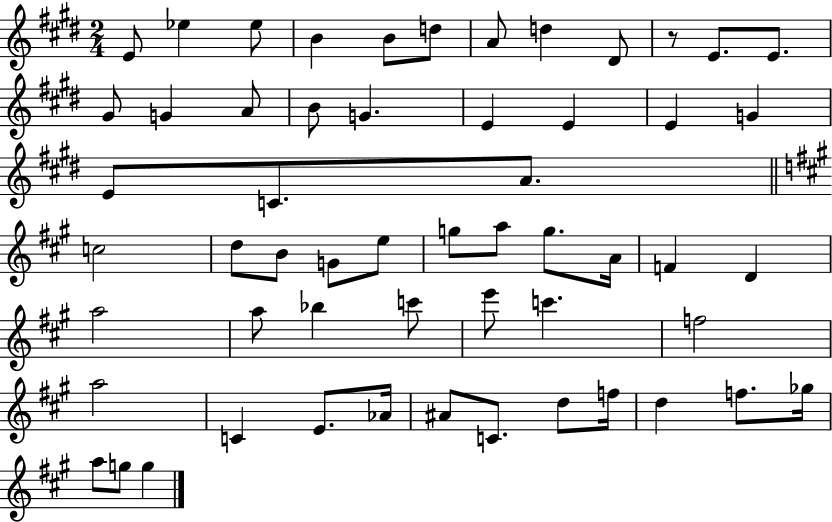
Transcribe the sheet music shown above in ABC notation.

X:1
T:
M:2/4
L:1/8
K:E
E _e2 _e | B2 B =d | A =d2 ^D | z E3/2 E3/2 |
G =G2 A | B =G3 | E2 E2 | E2 =G2 |
E =C3/2 A3/2 ||
K:A
=c4 | d B =G e | =g a =g3/2 A/2 | =F2 D2 |
a4 | a _b2 =c' | e' =c'3 | =f4 |
a4 | =C2 E3/2 _A/2 | ^A =C3/2 d =f/2 | d2 =f3/2 _g/2 |
a =g =g2 |]